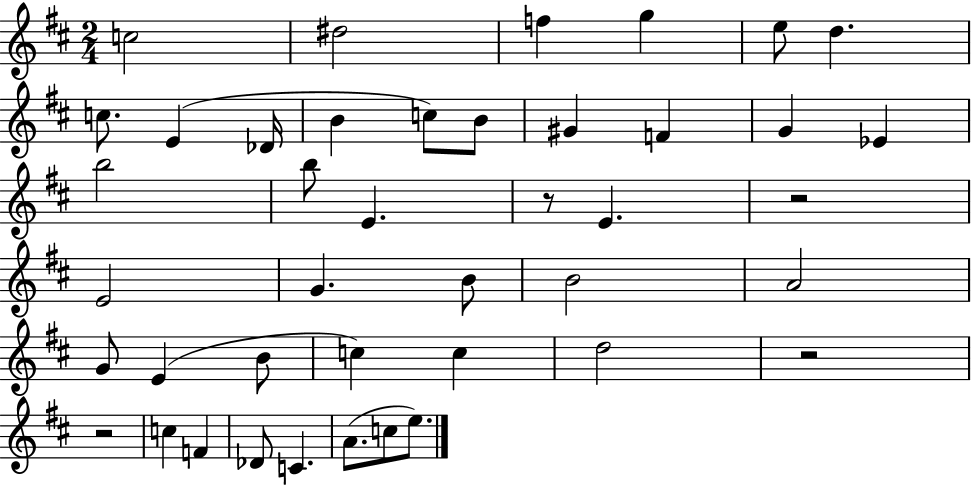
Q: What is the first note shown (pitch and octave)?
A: C5